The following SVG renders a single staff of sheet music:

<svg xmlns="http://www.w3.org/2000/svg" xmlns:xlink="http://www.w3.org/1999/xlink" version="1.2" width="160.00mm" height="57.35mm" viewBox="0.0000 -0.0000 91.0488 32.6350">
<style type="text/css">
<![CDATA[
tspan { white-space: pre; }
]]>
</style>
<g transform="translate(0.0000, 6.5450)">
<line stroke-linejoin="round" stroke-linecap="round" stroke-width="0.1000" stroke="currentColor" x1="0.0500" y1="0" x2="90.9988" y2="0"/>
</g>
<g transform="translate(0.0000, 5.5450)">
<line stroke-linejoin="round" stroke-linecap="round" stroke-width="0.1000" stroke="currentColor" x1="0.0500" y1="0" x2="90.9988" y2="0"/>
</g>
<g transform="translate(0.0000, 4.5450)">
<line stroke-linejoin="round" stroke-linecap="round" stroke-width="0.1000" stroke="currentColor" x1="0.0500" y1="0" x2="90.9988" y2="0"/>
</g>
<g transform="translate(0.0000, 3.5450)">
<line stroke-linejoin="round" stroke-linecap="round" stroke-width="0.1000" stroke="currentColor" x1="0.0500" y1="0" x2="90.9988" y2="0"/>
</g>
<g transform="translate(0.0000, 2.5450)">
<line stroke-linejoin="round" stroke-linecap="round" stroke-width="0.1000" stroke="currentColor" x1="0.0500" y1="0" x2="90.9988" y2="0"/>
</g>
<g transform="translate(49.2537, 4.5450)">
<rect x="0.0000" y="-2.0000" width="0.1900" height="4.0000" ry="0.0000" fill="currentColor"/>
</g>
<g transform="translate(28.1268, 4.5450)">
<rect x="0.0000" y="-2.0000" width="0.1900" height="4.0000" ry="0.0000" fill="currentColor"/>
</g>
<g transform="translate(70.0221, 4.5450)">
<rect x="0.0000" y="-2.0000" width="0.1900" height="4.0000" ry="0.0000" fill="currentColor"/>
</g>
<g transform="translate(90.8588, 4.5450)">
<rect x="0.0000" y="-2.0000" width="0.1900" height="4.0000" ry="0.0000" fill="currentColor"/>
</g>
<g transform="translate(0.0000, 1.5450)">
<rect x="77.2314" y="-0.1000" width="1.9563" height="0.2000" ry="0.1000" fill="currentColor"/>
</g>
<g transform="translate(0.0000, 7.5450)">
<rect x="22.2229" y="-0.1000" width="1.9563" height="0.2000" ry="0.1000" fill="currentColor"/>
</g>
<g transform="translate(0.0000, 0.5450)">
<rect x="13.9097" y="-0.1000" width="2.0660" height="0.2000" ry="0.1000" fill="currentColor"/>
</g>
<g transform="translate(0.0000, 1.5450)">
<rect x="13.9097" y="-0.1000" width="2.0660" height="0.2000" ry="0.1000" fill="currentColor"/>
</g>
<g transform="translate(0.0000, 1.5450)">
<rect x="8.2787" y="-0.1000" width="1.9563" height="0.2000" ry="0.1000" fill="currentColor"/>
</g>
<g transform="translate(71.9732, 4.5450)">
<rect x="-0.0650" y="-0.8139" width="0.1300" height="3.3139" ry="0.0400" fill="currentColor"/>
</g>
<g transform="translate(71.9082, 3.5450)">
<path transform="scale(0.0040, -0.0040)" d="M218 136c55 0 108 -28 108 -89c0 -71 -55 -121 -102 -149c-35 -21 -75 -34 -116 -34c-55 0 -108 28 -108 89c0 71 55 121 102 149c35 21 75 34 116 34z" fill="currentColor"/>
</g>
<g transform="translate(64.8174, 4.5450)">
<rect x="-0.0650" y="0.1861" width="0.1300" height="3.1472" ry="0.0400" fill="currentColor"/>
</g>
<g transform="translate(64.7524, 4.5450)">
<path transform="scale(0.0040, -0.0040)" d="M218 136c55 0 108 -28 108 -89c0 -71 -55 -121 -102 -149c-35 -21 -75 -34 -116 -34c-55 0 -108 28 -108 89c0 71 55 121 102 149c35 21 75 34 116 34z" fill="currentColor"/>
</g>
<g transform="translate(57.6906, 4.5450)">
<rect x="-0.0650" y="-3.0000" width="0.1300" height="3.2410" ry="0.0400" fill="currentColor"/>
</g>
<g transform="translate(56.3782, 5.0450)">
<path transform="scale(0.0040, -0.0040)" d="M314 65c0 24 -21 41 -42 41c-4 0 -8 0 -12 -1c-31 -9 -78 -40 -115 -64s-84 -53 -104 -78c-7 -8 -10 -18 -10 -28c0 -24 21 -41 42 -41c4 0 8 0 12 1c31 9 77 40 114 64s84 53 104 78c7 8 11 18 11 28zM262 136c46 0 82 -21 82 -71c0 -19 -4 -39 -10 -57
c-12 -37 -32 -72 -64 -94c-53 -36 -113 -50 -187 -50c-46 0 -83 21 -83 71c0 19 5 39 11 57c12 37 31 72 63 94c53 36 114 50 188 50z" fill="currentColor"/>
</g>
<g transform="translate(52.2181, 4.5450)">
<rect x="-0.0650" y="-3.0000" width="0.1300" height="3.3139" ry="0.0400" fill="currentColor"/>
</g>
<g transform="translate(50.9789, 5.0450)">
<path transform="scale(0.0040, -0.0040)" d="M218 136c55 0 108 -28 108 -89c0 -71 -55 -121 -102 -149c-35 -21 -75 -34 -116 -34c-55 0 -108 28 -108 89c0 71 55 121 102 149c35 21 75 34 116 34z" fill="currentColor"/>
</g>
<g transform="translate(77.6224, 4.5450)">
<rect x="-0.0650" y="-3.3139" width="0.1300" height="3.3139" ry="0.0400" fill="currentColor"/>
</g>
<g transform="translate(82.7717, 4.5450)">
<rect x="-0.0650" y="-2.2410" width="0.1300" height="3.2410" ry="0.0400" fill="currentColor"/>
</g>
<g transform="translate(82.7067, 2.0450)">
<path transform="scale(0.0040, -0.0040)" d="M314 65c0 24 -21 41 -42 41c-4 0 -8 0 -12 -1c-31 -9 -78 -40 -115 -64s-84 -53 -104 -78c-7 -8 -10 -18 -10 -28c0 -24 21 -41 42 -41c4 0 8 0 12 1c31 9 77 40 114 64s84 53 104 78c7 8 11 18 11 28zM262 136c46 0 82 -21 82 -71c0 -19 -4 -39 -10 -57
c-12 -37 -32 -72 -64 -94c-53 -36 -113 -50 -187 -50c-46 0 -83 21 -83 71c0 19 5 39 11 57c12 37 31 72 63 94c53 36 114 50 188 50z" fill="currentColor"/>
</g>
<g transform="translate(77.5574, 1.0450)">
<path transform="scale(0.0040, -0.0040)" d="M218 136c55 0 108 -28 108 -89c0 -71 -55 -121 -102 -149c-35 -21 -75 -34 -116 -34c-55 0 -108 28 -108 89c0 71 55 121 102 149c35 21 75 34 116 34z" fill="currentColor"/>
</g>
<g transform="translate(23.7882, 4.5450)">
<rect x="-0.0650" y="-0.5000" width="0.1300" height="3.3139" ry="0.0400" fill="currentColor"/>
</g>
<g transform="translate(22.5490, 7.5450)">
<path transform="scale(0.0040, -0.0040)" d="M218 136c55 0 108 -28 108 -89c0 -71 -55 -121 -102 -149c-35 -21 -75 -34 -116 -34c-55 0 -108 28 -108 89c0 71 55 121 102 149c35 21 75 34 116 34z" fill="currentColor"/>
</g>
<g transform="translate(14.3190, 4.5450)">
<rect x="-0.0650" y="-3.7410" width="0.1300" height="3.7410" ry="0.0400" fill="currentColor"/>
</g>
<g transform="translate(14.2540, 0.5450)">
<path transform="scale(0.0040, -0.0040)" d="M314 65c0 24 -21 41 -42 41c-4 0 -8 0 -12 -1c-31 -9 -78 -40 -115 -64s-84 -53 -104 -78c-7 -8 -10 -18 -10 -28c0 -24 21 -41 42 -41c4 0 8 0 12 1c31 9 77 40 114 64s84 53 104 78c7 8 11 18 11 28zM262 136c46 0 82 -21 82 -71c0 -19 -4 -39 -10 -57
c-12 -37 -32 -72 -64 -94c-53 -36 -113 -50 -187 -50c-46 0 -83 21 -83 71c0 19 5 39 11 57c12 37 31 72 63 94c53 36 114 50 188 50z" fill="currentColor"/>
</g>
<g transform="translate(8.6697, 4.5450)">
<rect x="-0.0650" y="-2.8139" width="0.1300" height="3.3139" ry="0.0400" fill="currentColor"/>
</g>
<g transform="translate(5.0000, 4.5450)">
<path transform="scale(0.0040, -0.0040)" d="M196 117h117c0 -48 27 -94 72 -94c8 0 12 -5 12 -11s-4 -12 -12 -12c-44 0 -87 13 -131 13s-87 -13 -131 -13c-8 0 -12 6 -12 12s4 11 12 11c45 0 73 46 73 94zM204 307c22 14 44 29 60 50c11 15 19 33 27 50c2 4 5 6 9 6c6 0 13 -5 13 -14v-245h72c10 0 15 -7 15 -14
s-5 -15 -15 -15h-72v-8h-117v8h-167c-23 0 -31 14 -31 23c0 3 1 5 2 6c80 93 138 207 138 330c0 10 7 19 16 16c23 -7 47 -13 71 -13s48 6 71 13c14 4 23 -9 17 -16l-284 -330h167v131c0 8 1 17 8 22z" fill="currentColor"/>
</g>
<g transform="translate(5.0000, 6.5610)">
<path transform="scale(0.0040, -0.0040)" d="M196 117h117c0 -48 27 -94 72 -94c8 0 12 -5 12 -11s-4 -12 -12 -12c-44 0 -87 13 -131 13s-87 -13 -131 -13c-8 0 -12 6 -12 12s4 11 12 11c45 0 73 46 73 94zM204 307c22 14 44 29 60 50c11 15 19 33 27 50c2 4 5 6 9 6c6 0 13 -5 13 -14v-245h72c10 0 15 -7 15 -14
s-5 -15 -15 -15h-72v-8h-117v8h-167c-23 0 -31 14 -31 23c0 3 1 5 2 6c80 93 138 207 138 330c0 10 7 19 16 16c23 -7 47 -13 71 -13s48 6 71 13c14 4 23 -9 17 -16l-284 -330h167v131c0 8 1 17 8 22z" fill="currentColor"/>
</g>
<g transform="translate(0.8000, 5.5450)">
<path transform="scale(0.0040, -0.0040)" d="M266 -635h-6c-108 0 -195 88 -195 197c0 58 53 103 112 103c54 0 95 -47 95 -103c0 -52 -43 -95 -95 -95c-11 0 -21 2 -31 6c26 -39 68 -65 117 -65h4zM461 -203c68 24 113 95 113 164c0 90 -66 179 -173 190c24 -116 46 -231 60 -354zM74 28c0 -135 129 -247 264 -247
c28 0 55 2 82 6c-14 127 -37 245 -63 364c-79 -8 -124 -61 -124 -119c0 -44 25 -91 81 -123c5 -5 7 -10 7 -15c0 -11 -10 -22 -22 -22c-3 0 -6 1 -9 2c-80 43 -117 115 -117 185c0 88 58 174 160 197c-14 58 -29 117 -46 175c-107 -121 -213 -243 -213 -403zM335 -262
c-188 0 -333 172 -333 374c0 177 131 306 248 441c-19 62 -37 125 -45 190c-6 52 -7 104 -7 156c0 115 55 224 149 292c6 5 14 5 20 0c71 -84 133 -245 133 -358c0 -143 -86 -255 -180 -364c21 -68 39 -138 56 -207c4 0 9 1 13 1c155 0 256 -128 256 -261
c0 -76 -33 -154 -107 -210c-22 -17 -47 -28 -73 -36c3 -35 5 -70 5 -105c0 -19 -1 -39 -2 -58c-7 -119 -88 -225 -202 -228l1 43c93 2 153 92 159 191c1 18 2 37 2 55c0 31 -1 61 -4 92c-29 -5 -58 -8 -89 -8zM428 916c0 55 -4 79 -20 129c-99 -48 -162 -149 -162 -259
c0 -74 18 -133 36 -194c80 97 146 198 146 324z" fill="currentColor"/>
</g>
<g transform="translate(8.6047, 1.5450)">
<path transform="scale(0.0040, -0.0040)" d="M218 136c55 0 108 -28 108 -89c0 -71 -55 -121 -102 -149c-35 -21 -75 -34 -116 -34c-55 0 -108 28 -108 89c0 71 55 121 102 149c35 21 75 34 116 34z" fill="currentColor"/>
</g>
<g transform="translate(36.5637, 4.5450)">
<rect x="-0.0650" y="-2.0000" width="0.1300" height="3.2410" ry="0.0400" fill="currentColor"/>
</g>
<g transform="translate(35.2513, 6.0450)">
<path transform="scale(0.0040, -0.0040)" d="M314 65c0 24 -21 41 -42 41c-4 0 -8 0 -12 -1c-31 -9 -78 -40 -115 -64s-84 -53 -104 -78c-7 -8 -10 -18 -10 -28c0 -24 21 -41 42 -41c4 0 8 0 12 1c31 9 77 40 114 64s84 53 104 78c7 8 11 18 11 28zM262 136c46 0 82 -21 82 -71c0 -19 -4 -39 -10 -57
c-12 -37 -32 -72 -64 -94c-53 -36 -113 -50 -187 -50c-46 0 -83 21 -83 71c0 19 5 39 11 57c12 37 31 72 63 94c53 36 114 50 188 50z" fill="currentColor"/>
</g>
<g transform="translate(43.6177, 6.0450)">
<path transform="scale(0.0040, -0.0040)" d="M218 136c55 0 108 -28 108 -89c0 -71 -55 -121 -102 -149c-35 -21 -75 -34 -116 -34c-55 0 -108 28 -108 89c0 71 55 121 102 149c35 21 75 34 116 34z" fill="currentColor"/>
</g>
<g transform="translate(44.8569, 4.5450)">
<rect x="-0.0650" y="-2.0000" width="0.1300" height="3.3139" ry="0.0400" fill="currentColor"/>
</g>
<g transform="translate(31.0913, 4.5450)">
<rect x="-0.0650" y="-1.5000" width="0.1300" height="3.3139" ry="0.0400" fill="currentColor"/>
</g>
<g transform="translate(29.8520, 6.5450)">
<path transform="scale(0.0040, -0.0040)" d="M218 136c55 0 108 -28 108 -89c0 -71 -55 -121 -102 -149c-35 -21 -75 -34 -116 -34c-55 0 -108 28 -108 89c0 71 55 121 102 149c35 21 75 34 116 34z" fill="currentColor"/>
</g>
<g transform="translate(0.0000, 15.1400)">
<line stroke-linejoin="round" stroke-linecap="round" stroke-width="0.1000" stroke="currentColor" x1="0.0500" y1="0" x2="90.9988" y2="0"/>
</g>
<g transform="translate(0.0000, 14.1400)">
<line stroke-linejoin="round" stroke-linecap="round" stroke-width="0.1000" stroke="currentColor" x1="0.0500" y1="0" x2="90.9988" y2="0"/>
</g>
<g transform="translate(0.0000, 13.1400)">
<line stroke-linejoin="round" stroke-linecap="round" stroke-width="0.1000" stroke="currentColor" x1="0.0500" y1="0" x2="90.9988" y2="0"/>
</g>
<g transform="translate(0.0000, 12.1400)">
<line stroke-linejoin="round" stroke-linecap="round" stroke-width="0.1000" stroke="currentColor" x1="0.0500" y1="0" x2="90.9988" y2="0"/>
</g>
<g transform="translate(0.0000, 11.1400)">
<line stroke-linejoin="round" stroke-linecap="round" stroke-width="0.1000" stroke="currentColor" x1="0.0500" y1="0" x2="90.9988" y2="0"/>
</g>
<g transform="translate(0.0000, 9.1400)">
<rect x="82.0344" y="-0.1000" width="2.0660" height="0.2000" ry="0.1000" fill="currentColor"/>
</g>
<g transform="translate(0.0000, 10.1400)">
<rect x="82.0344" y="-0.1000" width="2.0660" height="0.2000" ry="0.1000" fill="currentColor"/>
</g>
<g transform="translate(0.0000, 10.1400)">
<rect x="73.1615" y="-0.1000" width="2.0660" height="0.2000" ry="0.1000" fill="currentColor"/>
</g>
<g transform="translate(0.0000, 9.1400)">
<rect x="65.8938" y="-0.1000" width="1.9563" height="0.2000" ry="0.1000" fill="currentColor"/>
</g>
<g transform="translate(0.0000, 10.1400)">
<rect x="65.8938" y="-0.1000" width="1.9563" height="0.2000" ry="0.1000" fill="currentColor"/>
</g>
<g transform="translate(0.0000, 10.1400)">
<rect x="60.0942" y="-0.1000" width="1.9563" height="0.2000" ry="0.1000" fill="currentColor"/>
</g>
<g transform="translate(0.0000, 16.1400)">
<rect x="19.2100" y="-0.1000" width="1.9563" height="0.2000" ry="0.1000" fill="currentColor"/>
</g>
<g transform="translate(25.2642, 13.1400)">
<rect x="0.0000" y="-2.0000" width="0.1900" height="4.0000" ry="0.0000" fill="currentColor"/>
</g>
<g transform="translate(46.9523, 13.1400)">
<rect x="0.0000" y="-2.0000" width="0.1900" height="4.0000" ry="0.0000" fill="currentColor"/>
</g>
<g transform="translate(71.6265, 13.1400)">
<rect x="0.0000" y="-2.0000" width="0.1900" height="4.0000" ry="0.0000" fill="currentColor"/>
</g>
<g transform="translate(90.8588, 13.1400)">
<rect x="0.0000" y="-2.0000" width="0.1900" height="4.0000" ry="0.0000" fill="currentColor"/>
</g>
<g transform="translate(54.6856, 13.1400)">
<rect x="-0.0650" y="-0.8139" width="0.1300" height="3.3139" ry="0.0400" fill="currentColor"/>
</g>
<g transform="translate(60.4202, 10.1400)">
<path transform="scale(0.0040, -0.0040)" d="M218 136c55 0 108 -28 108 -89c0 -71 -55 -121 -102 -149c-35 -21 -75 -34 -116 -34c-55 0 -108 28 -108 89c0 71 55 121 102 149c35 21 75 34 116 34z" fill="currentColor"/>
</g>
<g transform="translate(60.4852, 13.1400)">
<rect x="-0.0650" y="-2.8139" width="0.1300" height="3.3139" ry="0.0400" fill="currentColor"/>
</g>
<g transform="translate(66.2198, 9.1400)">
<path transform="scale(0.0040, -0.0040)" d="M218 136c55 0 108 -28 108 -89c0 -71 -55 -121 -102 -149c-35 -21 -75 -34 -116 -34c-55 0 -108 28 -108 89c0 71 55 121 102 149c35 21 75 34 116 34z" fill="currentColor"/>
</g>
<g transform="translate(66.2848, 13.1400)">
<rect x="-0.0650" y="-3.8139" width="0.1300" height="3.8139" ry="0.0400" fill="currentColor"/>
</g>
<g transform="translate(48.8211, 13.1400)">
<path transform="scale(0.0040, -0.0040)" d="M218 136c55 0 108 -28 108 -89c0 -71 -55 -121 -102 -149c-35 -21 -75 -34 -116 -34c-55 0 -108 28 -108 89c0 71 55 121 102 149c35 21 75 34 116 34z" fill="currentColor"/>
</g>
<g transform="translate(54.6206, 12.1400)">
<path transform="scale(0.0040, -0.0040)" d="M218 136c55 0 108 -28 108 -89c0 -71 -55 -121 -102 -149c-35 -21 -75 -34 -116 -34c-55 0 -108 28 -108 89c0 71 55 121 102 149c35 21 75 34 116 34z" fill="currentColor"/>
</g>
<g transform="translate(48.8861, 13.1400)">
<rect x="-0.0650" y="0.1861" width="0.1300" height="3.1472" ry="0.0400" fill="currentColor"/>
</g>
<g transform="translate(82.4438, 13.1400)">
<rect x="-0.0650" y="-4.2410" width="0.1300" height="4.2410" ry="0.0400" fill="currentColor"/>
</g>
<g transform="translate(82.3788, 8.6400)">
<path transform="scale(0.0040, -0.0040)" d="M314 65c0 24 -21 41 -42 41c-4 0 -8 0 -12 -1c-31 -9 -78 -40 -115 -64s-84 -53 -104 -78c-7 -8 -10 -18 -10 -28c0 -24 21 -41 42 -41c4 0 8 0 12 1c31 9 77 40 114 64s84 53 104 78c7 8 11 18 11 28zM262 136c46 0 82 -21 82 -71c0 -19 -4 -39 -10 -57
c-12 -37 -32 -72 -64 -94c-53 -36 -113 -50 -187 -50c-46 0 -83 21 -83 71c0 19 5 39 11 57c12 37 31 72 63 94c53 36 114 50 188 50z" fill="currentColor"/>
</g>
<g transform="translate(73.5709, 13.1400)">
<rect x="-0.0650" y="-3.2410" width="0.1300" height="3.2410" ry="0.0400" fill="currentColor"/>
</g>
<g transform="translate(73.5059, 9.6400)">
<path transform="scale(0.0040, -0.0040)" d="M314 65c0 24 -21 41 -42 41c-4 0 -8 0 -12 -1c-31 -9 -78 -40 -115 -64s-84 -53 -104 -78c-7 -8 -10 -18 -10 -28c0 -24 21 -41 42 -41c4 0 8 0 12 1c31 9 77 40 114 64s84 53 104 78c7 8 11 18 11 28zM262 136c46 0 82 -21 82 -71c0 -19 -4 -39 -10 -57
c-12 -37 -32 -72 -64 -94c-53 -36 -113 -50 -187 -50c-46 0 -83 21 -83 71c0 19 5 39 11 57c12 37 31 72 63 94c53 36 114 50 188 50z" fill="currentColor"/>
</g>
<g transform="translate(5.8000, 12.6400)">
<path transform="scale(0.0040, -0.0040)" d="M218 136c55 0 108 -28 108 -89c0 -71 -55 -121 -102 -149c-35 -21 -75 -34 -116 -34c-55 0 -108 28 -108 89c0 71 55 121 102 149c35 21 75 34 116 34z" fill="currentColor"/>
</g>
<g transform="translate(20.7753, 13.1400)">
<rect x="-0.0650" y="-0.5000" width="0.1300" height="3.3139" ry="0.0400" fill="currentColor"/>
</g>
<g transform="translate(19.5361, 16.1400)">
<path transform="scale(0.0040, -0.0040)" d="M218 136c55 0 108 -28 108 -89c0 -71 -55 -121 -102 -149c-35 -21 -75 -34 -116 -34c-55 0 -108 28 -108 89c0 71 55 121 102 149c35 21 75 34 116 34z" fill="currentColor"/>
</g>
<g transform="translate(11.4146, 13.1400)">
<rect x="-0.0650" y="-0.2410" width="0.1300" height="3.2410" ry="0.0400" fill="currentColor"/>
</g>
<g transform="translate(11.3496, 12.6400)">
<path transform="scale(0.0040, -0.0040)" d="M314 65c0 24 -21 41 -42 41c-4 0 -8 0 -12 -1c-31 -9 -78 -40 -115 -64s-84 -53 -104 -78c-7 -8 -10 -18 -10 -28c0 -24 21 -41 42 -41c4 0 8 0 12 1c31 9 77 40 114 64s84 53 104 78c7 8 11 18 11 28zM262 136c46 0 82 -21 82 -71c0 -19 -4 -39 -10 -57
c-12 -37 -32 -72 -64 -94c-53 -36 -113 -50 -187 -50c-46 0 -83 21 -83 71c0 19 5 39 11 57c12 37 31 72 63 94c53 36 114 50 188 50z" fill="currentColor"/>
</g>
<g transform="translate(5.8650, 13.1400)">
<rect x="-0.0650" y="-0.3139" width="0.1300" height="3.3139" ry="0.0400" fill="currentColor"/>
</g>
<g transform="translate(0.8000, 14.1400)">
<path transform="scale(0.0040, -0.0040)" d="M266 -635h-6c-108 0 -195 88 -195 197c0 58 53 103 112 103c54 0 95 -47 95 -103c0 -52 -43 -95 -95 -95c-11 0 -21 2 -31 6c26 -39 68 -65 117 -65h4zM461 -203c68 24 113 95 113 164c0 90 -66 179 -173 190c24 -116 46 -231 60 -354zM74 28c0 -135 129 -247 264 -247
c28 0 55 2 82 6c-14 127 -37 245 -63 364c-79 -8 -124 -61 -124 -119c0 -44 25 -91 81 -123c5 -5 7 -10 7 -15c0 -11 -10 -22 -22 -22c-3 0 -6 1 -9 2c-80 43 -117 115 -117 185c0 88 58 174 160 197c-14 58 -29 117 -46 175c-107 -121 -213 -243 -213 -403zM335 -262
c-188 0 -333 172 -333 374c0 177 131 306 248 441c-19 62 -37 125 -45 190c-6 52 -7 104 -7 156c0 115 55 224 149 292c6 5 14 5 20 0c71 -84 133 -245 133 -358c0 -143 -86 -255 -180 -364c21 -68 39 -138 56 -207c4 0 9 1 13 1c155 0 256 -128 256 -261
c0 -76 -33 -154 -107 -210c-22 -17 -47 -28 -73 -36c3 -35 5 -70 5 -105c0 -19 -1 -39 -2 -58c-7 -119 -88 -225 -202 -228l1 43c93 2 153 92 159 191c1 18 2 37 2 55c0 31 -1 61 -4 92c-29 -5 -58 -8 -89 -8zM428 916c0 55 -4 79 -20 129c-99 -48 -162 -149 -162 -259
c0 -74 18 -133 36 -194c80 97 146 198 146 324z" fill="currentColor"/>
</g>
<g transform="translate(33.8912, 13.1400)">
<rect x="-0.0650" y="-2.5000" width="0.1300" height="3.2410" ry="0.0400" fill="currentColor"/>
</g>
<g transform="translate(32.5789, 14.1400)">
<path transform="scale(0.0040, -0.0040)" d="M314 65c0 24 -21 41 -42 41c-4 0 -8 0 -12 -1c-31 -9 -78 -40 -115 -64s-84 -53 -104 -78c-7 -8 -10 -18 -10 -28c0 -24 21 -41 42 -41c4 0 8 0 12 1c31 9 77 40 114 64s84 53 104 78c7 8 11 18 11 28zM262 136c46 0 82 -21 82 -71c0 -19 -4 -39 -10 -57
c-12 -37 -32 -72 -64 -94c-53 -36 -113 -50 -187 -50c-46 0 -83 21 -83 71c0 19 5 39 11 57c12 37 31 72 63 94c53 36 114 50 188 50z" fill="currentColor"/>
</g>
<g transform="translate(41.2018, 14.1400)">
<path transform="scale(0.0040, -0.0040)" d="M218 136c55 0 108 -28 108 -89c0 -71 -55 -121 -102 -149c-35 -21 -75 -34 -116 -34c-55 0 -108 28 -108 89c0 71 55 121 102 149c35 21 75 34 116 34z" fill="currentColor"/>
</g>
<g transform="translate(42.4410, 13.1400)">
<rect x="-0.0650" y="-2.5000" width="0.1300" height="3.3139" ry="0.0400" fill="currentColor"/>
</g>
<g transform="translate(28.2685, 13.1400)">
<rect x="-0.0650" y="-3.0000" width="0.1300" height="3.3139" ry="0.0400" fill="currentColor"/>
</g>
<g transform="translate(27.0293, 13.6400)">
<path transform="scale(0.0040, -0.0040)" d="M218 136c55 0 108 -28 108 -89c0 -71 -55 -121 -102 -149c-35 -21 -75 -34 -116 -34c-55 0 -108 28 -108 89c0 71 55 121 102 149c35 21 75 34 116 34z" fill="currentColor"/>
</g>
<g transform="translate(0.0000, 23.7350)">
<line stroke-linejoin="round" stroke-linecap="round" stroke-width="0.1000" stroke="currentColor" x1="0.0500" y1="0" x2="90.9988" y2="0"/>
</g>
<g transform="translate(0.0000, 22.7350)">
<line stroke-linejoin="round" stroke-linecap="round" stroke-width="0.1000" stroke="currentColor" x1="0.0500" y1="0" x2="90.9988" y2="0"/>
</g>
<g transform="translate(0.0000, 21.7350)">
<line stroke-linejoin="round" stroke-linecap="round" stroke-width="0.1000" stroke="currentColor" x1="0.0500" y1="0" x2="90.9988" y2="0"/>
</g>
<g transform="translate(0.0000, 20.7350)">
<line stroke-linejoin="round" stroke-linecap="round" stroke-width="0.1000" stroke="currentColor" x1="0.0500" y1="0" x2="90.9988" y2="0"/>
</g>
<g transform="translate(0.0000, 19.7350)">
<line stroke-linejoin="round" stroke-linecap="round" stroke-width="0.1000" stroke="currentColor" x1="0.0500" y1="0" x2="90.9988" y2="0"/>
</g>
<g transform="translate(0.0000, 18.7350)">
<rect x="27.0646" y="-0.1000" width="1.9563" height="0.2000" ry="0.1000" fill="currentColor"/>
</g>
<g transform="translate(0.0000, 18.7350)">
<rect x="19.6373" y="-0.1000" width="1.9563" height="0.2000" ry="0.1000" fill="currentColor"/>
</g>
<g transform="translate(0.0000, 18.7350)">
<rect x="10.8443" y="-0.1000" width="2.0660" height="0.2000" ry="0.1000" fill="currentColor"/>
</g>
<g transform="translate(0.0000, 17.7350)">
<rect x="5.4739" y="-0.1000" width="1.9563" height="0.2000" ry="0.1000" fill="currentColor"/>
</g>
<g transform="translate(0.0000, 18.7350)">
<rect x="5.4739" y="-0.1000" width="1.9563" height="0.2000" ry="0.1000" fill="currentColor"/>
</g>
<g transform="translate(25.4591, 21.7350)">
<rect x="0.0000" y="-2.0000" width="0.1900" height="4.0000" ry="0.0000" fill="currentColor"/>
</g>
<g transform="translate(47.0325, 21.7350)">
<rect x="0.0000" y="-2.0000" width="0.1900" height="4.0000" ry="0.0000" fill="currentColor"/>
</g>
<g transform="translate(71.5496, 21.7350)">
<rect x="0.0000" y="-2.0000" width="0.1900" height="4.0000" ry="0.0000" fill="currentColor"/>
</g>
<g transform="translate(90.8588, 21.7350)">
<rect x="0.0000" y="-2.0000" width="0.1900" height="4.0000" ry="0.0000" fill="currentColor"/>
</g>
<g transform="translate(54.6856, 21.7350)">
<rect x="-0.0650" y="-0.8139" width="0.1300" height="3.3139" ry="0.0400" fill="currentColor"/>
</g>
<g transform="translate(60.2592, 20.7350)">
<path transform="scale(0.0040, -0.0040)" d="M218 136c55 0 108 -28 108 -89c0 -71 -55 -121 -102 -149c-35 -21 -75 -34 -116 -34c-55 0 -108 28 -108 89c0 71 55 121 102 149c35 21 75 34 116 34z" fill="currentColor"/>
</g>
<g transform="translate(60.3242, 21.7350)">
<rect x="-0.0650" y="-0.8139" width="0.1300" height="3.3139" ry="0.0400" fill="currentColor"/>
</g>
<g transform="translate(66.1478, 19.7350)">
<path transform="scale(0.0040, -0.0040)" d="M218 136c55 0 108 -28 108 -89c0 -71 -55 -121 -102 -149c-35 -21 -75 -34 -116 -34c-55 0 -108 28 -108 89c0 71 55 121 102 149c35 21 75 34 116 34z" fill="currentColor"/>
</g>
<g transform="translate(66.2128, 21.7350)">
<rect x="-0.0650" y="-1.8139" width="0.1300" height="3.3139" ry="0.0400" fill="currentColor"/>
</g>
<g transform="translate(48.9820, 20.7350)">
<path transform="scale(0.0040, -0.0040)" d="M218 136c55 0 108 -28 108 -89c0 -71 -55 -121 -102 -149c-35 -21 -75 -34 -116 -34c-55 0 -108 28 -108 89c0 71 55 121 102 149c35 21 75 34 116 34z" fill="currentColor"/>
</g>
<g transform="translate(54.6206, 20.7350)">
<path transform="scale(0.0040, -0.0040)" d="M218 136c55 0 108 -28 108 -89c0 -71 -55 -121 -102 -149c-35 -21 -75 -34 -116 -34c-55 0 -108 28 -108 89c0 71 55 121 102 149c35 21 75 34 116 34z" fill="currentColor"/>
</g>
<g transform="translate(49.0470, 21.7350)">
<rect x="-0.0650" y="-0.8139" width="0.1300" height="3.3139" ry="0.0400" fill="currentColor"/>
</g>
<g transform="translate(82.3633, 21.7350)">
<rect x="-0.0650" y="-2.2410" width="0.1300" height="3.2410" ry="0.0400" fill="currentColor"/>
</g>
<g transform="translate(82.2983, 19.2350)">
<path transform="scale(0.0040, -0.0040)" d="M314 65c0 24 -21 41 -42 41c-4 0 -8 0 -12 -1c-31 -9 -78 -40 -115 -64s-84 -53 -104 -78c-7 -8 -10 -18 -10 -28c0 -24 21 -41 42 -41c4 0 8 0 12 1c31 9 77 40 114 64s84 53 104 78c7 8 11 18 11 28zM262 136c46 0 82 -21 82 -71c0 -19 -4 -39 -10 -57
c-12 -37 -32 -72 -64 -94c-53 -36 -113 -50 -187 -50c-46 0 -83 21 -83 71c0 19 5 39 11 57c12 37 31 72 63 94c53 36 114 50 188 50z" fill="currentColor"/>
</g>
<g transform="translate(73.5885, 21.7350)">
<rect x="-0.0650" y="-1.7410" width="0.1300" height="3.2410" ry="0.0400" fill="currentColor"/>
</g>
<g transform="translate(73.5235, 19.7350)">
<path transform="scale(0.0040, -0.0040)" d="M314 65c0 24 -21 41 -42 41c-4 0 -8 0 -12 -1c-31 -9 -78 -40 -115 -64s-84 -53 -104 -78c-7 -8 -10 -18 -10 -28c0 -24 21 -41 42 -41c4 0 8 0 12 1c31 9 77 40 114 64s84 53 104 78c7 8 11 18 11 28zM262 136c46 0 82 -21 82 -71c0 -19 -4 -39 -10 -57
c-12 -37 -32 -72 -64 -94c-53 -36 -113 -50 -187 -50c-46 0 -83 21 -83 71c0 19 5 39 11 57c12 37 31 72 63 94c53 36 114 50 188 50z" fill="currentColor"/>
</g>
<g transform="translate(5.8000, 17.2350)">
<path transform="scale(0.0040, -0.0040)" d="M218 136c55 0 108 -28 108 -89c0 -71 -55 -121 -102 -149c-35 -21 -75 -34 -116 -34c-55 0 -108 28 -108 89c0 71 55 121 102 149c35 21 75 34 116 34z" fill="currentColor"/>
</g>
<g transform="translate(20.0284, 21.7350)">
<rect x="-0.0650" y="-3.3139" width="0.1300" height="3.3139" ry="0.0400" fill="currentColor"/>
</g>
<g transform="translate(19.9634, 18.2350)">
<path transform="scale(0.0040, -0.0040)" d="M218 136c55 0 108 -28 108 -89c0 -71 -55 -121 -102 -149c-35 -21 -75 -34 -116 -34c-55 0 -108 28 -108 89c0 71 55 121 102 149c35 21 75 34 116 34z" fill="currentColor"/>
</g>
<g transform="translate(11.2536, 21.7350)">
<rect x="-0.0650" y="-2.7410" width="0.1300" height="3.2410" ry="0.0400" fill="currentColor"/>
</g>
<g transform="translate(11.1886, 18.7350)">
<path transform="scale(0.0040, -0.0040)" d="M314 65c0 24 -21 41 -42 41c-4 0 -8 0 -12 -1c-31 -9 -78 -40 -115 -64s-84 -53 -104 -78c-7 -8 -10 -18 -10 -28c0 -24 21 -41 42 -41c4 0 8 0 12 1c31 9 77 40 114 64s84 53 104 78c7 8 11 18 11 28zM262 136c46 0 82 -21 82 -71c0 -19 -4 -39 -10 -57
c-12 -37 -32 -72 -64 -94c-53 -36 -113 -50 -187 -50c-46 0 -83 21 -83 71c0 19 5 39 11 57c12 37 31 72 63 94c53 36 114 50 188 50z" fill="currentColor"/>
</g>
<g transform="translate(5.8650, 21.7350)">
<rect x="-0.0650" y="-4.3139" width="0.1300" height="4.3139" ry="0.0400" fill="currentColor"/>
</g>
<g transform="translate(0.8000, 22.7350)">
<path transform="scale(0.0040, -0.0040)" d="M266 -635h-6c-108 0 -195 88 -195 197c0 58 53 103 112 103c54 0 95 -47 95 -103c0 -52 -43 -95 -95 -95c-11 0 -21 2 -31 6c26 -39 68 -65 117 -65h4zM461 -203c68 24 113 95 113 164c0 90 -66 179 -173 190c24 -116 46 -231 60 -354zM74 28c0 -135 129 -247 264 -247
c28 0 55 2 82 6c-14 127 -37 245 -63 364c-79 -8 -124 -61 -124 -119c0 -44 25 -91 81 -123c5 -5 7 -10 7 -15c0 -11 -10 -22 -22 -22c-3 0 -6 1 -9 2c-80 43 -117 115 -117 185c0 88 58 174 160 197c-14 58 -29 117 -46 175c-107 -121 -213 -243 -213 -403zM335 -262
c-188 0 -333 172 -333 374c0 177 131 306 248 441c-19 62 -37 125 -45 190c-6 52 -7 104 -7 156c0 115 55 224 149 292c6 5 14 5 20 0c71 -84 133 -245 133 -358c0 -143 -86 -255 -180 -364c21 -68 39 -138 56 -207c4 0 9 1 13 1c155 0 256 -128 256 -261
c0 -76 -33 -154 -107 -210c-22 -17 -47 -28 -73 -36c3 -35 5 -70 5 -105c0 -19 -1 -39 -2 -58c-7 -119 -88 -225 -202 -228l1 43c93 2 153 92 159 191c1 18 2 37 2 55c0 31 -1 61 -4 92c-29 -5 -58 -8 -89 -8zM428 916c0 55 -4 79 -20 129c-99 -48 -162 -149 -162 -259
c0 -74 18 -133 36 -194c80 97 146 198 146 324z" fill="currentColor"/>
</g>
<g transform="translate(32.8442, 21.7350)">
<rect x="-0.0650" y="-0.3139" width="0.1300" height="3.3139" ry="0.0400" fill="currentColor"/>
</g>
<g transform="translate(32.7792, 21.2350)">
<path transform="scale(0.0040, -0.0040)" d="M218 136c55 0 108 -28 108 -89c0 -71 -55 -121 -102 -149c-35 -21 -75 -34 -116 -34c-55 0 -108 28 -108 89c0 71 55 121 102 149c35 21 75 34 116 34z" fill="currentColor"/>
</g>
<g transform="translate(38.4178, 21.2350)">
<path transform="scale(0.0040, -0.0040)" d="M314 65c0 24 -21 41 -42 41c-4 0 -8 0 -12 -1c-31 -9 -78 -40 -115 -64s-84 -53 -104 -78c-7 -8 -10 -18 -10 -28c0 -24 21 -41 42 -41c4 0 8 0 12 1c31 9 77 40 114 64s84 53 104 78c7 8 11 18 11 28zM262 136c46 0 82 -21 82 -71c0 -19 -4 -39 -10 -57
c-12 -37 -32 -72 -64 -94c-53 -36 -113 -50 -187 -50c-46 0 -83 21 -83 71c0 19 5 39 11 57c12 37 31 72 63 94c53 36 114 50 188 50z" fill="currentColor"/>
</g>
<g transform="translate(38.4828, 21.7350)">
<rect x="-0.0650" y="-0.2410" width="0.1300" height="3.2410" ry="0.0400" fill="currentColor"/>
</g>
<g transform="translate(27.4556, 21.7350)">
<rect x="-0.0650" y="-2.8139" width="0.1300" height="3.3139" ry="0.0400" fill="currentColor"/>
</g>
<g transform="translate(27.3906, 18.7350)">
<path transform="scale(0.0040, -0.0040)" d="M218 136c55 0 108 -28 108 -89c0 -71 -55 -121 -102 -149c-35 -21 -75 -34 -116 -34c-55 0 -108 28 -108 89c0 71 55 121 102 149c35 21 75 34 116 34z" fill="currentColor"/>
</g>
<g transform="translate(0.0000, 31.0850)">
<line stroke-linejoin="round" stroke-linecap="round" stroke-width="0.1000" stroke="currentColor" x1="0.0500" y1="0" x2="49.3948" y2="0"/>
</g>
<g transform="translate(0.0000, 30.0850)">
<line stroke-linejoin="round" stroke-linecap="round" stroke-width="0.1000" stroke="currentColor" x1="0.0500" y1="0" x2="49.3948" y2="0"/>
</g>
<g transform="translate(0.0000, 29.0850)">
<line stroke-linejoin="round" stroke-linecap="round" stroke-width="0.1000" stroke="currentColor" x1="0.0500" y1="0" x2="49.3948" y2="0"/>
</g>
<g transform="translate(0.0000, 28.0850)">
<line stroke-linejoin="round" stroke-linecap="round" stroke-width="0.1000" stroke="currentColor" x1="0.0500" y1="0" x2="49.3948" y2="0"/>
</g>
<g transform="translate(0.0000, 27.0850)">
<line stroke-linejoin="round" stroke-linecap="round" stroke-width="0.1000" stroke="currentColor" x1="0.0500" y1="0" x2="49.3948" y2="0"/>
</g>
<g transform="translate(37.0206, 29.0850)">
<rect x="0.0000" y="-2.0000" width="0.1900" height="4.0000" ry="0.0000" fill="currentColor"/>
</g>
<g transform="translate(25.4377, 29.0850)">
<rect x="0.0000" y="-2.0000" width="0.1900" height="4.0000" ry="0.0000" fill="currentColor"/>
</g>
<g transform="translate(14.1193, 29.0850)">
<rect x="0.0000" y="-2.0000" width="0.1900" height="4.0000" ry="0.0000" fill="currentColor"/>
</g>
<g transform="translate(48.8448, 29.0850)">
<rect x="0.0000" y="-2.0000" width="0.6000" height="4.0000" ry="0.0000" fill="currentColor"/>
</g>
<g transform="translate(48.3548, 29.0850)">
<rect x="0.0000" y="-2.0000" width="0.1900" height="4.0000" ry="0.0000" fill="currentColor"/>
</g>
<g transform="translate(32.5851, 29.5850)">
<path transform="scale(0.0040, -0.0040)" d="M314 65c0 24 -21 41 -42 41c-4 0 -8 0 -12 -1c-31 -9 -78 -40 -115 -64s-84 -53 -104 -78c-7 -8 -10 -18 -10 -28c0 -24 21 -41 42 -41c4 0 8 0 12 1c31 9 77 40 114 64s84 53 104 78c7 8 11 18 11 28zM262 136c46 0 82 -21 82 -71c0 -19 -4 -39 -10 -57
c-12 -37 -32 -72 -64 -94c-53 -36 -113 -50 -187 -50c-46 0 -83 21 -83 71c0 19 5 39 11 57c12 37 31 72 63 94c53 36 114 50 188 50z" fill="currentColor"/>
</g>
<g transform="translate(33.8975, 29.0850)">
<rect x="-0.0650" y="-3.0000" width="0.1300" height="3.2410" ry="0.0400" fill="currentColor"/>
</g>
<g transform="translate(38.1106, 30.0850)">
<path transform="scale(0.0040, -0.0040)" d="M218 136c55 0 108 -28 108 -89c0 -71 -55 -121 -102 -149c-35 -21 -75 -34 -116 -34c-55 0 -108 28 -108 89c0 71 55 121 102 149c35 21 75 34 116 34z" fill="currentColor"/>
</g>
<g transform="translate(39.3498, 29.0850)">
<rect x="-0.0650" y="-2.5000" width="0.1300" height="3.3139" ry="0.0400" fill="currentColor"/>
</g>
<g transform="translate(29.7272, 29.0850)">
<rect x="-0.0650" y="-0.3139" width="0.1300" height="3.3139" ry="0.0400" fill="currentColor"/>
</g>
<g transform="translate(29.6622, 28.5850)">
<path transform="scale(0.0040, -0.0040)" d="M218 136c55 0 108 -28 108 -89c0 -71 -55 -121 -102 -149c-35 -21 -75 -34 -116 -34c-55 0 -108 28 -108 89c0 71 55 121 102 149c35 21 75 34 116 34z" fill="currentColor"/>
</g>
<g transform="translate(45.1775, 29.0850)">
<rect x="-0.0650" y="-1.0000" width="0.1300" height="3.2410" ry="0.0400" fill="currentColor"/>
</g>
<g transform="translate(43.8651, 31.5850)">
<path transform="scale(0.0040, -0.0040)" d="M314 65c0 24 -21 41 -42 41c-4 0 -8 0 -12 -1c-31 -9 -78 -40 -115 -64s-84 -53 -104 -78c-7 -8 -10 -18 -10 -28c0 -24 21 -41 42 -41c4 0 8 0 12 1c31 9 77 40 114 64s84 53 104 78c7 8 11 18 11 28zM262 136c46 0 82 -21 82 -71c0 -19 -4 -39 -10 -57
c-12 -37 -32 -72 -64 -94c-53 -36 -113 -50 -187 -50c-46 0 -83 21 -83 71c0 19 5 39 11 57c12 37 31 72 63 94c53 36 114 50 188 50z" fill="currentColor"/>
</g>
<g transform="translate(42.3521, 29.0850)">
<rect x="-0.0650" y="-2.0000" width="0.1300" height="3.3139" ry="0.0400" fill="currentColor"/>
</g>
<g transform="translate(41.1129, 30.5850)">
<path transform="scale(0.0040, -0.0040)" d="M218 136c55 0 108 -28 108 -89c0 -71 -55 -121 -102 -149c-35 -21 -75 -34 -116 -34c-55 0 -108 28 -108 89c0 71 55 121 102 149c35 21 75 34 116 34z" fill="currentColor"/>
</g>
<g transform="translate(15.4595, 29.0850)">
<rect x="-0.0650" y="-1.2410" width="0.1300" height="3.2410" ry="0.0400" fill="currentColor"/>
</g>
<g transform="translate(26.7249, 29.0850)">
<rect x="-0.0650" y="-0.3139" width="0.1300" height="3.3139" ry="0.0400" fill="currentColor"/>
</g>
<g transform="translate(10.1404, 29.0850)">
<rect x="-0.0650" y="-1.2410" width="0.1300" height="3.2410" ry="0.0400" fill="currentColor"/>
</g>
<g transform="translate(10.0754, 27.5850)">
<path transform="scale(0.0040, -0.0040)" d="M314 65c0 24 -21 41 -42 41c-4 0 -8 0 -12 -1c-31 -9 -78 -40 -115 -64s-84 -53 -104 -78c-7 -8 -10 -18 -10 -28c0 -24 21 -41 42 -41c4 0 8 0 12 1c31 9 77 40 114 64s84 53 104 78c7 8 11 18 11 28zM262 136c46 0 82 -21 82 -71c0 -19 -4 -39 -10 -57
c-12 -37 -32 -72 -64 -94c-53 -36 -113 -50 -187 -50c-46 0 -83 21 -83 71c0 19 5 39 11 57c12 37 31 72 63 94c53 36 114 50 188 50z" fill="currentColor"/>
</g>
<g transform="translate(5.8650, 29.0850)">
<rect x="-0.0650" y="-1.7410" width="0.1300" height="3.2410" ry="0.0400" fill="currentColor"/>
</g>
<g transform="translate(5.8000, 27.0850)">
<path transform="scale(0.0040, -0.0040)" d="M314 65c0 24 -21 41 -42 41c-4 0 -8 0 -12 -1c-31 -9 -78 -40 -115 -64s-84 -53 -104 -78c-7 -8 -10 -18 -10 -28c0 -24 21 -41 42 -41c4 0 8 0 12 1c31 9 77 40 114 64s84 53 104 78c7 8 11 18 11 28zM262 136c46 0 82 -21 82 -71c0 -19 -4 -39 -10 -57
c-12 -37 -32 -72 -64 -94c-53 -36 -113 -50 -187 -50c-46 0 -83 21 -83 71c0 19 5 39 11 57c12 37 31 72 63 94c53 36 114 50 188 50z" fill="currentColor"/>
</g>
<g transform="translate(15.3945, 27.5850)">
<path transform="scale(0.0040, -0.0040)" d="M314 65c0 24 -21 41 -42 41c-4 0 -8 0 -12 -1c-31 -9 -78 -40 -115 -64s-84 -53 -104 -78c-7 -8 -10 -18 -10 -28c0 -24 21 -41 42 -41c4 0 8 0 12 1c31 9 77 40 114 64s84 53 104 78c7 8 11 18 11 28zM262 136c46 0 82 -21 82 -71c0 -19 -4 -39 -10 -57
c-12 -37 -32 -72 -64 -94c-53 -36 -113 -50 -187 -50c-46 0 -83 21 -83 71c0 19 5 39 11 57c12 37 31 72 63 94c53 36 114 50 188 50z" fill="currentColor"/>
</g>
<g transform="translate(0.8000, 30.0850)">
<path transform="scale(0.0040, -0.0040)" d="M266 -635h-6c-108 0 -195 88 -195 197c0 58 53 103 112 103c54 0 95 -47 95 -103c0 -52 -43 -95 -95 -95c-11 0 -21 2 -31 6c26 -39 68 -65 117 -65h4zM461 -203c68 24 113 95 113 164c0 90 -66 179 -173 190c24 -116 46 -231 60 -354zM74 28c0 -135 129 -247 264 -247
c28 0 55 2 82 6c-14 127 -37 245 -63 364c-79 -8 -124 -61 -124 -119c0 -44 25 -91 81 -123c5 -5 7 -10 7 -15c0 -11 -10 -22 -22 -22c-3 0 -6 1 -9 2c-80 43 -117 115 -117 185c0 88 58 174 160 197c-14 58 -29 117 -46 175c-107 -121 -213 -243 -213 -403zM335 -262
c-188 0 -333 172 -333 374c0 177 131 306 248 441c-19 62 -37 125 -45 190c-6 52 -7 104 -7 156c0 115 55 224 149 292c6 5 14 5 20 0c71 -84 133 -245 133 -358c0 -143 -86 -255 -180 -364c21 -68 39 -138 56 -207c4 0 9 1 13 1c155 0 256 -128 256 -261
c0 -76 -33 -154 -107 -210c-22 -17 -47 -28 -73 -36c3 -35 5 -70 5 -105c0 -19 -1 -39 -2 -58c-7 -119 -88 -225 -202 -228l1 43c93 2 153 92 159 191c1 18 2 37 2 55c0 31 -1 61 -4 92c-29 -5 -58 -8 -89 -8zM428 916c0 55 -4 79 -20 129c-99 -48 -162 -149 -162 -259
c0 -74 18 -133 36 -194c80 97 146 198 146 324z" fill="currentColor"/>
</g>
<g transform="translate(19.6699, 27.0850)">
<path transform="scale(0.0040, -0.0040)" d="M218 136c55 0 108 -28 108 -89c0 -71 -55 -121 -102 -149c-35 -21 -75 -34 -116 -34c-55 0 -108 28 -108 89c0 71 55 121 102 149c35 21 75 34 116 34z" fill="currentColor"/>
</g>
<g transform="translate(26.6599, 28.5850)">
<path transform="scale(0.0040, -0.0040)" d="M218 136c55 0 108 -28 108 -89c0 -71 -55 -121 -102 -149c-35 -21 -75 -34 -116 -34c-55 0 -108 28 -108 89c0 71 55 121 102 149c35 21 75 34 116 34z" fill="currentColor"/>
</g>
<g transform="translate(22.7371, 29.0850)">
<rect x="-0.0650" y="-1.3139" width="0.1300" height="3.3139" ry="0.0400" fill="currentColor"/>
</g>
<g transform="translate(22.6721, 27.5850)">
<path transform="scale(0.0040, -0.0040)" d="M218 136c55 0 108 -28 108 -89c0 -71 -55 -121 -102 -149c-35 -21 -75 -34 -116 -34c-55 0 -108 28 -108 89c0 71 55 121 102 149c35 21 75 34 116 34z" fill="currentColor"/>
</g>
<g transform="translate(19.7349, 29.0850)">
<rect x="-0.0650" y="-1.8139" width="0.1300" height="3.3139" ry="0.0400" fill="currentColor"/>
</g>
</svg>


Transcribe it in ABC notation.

X:1
T:
M:4/4
L:1/8
K:C
a2 c'4 C2 | E2 F4 F2 | A2 A4 B2 | d2 b2 g4 |
c2 c4 C2 | A2 G4 G2 | B2 d2 a2 c'2 | b4 d'4 |
d'2 a4 b2 | a2 c2 c4 | d2 d2 d2 f2 | f4 g4 |
f4 e4 | e4 f2 e2 | c2 c2 A4 | G2 F2 D4 |]